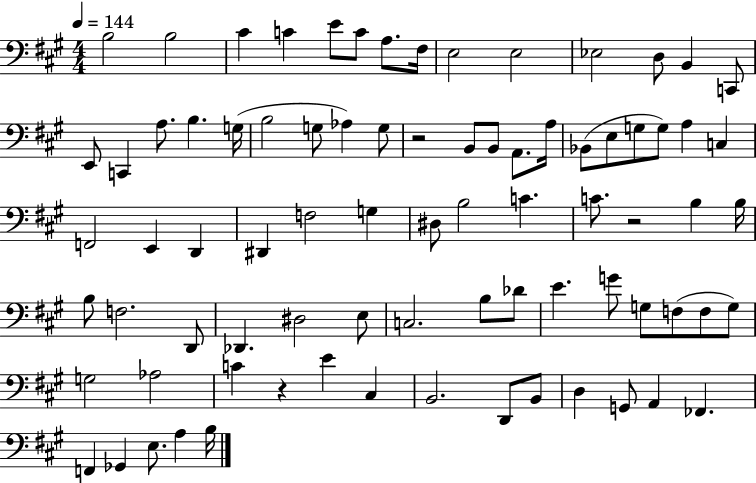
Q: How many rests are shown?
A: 3